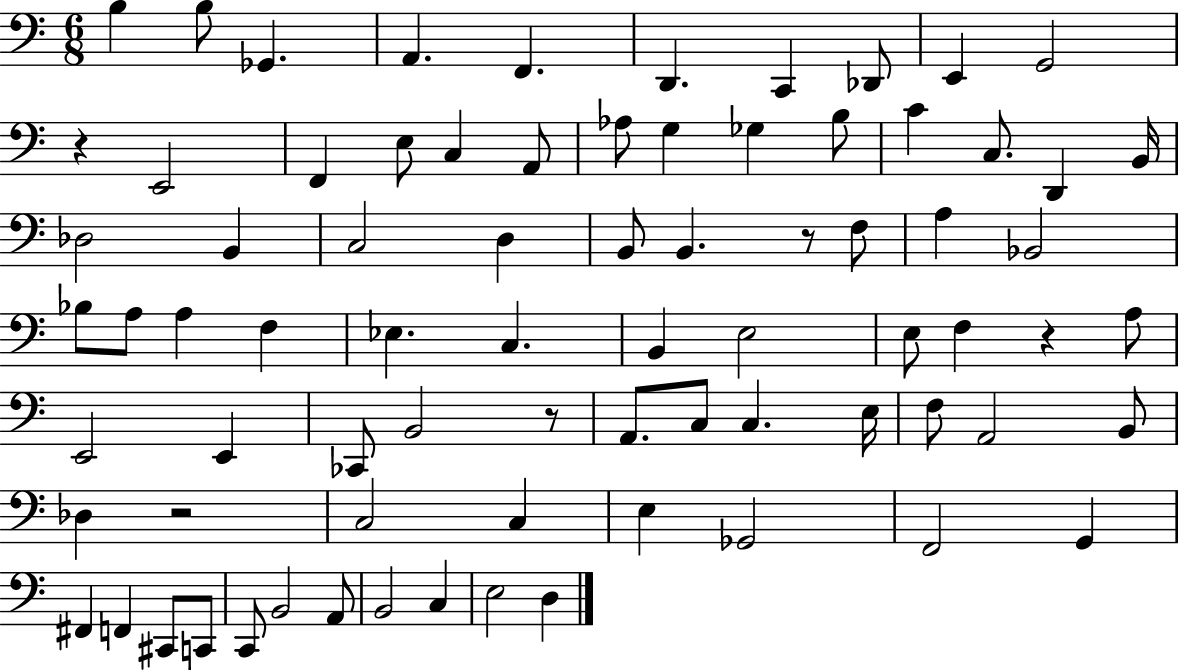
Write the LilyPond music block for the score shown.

{
  \clef bass
  \numericTimeSignature
  \time 6/8
  \key c \major
  b4 b8 ges,4. | a,4. f,4. | d,4. c,4 des,8 | e,4 g,2 | \break r4 e,2 | f,4 e8 c4 a,8 | aes8 g4 ges4 b8 | c'4 c8. d,4 b,16 | \break des2 b,4 | c2 d4 | b,8 b,4. r8 f8 | a4 bes,2 | \break bes8 a8 a4 f4 | ees4. c4. | b,4 e2 | e8 f4 r4 a8 | \break e,2 e,4 | ces,8 b,2 r8 | a,8. c8 c4. e16 | f8 a,2 b,8 | \break des4 r2 | c2 c4 | e4 ges,2 | f,2 g,4 | \break fis,4 f,4 cis,8 c,8 | c,8 b,2 a,8 | b,2 c4 | e2 d4 | \break \bar "|."
}